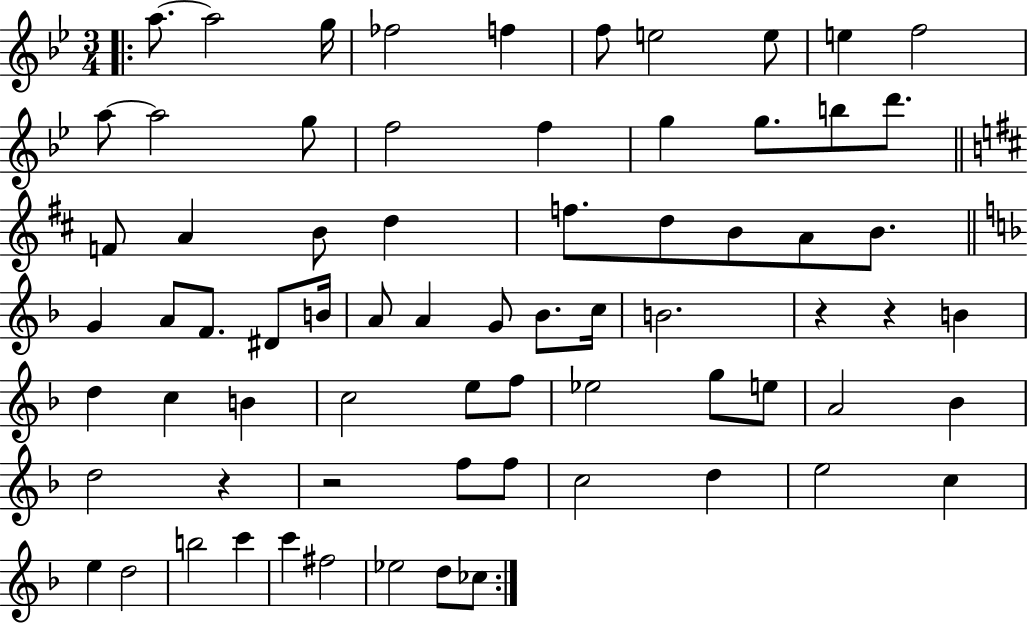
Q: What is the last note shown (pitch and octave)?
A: Cb5